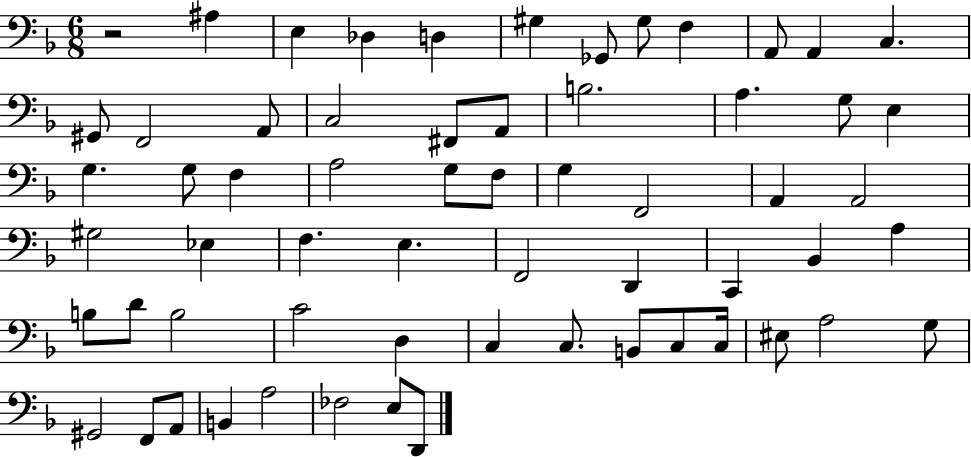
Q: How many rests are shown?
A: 1